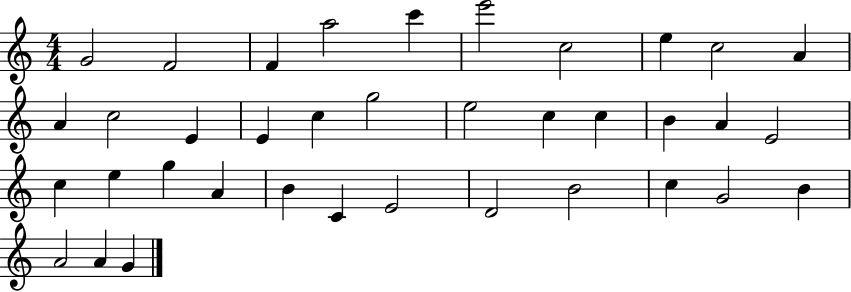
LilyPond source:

{
  \clef treble
  \numericTimeSignature
  \time 4/4
  \key c \major
  g'2 f'2 | f'4 a''2 c'''4 | e'''2 c''2 | e''4 c''2 a'4 | \break a'4 c''2 e'4 | e'4 c''4 g''2 | e''2 c''4 c''4 | b'4 a'4 e'2 | \break c''4 e''4 g''4 a'4 | b'4 c'4 e'2 | d'2 b'2 | c''4 g'2 b'4 | \break a'2 a'4 g'4 | \bar "|."
}